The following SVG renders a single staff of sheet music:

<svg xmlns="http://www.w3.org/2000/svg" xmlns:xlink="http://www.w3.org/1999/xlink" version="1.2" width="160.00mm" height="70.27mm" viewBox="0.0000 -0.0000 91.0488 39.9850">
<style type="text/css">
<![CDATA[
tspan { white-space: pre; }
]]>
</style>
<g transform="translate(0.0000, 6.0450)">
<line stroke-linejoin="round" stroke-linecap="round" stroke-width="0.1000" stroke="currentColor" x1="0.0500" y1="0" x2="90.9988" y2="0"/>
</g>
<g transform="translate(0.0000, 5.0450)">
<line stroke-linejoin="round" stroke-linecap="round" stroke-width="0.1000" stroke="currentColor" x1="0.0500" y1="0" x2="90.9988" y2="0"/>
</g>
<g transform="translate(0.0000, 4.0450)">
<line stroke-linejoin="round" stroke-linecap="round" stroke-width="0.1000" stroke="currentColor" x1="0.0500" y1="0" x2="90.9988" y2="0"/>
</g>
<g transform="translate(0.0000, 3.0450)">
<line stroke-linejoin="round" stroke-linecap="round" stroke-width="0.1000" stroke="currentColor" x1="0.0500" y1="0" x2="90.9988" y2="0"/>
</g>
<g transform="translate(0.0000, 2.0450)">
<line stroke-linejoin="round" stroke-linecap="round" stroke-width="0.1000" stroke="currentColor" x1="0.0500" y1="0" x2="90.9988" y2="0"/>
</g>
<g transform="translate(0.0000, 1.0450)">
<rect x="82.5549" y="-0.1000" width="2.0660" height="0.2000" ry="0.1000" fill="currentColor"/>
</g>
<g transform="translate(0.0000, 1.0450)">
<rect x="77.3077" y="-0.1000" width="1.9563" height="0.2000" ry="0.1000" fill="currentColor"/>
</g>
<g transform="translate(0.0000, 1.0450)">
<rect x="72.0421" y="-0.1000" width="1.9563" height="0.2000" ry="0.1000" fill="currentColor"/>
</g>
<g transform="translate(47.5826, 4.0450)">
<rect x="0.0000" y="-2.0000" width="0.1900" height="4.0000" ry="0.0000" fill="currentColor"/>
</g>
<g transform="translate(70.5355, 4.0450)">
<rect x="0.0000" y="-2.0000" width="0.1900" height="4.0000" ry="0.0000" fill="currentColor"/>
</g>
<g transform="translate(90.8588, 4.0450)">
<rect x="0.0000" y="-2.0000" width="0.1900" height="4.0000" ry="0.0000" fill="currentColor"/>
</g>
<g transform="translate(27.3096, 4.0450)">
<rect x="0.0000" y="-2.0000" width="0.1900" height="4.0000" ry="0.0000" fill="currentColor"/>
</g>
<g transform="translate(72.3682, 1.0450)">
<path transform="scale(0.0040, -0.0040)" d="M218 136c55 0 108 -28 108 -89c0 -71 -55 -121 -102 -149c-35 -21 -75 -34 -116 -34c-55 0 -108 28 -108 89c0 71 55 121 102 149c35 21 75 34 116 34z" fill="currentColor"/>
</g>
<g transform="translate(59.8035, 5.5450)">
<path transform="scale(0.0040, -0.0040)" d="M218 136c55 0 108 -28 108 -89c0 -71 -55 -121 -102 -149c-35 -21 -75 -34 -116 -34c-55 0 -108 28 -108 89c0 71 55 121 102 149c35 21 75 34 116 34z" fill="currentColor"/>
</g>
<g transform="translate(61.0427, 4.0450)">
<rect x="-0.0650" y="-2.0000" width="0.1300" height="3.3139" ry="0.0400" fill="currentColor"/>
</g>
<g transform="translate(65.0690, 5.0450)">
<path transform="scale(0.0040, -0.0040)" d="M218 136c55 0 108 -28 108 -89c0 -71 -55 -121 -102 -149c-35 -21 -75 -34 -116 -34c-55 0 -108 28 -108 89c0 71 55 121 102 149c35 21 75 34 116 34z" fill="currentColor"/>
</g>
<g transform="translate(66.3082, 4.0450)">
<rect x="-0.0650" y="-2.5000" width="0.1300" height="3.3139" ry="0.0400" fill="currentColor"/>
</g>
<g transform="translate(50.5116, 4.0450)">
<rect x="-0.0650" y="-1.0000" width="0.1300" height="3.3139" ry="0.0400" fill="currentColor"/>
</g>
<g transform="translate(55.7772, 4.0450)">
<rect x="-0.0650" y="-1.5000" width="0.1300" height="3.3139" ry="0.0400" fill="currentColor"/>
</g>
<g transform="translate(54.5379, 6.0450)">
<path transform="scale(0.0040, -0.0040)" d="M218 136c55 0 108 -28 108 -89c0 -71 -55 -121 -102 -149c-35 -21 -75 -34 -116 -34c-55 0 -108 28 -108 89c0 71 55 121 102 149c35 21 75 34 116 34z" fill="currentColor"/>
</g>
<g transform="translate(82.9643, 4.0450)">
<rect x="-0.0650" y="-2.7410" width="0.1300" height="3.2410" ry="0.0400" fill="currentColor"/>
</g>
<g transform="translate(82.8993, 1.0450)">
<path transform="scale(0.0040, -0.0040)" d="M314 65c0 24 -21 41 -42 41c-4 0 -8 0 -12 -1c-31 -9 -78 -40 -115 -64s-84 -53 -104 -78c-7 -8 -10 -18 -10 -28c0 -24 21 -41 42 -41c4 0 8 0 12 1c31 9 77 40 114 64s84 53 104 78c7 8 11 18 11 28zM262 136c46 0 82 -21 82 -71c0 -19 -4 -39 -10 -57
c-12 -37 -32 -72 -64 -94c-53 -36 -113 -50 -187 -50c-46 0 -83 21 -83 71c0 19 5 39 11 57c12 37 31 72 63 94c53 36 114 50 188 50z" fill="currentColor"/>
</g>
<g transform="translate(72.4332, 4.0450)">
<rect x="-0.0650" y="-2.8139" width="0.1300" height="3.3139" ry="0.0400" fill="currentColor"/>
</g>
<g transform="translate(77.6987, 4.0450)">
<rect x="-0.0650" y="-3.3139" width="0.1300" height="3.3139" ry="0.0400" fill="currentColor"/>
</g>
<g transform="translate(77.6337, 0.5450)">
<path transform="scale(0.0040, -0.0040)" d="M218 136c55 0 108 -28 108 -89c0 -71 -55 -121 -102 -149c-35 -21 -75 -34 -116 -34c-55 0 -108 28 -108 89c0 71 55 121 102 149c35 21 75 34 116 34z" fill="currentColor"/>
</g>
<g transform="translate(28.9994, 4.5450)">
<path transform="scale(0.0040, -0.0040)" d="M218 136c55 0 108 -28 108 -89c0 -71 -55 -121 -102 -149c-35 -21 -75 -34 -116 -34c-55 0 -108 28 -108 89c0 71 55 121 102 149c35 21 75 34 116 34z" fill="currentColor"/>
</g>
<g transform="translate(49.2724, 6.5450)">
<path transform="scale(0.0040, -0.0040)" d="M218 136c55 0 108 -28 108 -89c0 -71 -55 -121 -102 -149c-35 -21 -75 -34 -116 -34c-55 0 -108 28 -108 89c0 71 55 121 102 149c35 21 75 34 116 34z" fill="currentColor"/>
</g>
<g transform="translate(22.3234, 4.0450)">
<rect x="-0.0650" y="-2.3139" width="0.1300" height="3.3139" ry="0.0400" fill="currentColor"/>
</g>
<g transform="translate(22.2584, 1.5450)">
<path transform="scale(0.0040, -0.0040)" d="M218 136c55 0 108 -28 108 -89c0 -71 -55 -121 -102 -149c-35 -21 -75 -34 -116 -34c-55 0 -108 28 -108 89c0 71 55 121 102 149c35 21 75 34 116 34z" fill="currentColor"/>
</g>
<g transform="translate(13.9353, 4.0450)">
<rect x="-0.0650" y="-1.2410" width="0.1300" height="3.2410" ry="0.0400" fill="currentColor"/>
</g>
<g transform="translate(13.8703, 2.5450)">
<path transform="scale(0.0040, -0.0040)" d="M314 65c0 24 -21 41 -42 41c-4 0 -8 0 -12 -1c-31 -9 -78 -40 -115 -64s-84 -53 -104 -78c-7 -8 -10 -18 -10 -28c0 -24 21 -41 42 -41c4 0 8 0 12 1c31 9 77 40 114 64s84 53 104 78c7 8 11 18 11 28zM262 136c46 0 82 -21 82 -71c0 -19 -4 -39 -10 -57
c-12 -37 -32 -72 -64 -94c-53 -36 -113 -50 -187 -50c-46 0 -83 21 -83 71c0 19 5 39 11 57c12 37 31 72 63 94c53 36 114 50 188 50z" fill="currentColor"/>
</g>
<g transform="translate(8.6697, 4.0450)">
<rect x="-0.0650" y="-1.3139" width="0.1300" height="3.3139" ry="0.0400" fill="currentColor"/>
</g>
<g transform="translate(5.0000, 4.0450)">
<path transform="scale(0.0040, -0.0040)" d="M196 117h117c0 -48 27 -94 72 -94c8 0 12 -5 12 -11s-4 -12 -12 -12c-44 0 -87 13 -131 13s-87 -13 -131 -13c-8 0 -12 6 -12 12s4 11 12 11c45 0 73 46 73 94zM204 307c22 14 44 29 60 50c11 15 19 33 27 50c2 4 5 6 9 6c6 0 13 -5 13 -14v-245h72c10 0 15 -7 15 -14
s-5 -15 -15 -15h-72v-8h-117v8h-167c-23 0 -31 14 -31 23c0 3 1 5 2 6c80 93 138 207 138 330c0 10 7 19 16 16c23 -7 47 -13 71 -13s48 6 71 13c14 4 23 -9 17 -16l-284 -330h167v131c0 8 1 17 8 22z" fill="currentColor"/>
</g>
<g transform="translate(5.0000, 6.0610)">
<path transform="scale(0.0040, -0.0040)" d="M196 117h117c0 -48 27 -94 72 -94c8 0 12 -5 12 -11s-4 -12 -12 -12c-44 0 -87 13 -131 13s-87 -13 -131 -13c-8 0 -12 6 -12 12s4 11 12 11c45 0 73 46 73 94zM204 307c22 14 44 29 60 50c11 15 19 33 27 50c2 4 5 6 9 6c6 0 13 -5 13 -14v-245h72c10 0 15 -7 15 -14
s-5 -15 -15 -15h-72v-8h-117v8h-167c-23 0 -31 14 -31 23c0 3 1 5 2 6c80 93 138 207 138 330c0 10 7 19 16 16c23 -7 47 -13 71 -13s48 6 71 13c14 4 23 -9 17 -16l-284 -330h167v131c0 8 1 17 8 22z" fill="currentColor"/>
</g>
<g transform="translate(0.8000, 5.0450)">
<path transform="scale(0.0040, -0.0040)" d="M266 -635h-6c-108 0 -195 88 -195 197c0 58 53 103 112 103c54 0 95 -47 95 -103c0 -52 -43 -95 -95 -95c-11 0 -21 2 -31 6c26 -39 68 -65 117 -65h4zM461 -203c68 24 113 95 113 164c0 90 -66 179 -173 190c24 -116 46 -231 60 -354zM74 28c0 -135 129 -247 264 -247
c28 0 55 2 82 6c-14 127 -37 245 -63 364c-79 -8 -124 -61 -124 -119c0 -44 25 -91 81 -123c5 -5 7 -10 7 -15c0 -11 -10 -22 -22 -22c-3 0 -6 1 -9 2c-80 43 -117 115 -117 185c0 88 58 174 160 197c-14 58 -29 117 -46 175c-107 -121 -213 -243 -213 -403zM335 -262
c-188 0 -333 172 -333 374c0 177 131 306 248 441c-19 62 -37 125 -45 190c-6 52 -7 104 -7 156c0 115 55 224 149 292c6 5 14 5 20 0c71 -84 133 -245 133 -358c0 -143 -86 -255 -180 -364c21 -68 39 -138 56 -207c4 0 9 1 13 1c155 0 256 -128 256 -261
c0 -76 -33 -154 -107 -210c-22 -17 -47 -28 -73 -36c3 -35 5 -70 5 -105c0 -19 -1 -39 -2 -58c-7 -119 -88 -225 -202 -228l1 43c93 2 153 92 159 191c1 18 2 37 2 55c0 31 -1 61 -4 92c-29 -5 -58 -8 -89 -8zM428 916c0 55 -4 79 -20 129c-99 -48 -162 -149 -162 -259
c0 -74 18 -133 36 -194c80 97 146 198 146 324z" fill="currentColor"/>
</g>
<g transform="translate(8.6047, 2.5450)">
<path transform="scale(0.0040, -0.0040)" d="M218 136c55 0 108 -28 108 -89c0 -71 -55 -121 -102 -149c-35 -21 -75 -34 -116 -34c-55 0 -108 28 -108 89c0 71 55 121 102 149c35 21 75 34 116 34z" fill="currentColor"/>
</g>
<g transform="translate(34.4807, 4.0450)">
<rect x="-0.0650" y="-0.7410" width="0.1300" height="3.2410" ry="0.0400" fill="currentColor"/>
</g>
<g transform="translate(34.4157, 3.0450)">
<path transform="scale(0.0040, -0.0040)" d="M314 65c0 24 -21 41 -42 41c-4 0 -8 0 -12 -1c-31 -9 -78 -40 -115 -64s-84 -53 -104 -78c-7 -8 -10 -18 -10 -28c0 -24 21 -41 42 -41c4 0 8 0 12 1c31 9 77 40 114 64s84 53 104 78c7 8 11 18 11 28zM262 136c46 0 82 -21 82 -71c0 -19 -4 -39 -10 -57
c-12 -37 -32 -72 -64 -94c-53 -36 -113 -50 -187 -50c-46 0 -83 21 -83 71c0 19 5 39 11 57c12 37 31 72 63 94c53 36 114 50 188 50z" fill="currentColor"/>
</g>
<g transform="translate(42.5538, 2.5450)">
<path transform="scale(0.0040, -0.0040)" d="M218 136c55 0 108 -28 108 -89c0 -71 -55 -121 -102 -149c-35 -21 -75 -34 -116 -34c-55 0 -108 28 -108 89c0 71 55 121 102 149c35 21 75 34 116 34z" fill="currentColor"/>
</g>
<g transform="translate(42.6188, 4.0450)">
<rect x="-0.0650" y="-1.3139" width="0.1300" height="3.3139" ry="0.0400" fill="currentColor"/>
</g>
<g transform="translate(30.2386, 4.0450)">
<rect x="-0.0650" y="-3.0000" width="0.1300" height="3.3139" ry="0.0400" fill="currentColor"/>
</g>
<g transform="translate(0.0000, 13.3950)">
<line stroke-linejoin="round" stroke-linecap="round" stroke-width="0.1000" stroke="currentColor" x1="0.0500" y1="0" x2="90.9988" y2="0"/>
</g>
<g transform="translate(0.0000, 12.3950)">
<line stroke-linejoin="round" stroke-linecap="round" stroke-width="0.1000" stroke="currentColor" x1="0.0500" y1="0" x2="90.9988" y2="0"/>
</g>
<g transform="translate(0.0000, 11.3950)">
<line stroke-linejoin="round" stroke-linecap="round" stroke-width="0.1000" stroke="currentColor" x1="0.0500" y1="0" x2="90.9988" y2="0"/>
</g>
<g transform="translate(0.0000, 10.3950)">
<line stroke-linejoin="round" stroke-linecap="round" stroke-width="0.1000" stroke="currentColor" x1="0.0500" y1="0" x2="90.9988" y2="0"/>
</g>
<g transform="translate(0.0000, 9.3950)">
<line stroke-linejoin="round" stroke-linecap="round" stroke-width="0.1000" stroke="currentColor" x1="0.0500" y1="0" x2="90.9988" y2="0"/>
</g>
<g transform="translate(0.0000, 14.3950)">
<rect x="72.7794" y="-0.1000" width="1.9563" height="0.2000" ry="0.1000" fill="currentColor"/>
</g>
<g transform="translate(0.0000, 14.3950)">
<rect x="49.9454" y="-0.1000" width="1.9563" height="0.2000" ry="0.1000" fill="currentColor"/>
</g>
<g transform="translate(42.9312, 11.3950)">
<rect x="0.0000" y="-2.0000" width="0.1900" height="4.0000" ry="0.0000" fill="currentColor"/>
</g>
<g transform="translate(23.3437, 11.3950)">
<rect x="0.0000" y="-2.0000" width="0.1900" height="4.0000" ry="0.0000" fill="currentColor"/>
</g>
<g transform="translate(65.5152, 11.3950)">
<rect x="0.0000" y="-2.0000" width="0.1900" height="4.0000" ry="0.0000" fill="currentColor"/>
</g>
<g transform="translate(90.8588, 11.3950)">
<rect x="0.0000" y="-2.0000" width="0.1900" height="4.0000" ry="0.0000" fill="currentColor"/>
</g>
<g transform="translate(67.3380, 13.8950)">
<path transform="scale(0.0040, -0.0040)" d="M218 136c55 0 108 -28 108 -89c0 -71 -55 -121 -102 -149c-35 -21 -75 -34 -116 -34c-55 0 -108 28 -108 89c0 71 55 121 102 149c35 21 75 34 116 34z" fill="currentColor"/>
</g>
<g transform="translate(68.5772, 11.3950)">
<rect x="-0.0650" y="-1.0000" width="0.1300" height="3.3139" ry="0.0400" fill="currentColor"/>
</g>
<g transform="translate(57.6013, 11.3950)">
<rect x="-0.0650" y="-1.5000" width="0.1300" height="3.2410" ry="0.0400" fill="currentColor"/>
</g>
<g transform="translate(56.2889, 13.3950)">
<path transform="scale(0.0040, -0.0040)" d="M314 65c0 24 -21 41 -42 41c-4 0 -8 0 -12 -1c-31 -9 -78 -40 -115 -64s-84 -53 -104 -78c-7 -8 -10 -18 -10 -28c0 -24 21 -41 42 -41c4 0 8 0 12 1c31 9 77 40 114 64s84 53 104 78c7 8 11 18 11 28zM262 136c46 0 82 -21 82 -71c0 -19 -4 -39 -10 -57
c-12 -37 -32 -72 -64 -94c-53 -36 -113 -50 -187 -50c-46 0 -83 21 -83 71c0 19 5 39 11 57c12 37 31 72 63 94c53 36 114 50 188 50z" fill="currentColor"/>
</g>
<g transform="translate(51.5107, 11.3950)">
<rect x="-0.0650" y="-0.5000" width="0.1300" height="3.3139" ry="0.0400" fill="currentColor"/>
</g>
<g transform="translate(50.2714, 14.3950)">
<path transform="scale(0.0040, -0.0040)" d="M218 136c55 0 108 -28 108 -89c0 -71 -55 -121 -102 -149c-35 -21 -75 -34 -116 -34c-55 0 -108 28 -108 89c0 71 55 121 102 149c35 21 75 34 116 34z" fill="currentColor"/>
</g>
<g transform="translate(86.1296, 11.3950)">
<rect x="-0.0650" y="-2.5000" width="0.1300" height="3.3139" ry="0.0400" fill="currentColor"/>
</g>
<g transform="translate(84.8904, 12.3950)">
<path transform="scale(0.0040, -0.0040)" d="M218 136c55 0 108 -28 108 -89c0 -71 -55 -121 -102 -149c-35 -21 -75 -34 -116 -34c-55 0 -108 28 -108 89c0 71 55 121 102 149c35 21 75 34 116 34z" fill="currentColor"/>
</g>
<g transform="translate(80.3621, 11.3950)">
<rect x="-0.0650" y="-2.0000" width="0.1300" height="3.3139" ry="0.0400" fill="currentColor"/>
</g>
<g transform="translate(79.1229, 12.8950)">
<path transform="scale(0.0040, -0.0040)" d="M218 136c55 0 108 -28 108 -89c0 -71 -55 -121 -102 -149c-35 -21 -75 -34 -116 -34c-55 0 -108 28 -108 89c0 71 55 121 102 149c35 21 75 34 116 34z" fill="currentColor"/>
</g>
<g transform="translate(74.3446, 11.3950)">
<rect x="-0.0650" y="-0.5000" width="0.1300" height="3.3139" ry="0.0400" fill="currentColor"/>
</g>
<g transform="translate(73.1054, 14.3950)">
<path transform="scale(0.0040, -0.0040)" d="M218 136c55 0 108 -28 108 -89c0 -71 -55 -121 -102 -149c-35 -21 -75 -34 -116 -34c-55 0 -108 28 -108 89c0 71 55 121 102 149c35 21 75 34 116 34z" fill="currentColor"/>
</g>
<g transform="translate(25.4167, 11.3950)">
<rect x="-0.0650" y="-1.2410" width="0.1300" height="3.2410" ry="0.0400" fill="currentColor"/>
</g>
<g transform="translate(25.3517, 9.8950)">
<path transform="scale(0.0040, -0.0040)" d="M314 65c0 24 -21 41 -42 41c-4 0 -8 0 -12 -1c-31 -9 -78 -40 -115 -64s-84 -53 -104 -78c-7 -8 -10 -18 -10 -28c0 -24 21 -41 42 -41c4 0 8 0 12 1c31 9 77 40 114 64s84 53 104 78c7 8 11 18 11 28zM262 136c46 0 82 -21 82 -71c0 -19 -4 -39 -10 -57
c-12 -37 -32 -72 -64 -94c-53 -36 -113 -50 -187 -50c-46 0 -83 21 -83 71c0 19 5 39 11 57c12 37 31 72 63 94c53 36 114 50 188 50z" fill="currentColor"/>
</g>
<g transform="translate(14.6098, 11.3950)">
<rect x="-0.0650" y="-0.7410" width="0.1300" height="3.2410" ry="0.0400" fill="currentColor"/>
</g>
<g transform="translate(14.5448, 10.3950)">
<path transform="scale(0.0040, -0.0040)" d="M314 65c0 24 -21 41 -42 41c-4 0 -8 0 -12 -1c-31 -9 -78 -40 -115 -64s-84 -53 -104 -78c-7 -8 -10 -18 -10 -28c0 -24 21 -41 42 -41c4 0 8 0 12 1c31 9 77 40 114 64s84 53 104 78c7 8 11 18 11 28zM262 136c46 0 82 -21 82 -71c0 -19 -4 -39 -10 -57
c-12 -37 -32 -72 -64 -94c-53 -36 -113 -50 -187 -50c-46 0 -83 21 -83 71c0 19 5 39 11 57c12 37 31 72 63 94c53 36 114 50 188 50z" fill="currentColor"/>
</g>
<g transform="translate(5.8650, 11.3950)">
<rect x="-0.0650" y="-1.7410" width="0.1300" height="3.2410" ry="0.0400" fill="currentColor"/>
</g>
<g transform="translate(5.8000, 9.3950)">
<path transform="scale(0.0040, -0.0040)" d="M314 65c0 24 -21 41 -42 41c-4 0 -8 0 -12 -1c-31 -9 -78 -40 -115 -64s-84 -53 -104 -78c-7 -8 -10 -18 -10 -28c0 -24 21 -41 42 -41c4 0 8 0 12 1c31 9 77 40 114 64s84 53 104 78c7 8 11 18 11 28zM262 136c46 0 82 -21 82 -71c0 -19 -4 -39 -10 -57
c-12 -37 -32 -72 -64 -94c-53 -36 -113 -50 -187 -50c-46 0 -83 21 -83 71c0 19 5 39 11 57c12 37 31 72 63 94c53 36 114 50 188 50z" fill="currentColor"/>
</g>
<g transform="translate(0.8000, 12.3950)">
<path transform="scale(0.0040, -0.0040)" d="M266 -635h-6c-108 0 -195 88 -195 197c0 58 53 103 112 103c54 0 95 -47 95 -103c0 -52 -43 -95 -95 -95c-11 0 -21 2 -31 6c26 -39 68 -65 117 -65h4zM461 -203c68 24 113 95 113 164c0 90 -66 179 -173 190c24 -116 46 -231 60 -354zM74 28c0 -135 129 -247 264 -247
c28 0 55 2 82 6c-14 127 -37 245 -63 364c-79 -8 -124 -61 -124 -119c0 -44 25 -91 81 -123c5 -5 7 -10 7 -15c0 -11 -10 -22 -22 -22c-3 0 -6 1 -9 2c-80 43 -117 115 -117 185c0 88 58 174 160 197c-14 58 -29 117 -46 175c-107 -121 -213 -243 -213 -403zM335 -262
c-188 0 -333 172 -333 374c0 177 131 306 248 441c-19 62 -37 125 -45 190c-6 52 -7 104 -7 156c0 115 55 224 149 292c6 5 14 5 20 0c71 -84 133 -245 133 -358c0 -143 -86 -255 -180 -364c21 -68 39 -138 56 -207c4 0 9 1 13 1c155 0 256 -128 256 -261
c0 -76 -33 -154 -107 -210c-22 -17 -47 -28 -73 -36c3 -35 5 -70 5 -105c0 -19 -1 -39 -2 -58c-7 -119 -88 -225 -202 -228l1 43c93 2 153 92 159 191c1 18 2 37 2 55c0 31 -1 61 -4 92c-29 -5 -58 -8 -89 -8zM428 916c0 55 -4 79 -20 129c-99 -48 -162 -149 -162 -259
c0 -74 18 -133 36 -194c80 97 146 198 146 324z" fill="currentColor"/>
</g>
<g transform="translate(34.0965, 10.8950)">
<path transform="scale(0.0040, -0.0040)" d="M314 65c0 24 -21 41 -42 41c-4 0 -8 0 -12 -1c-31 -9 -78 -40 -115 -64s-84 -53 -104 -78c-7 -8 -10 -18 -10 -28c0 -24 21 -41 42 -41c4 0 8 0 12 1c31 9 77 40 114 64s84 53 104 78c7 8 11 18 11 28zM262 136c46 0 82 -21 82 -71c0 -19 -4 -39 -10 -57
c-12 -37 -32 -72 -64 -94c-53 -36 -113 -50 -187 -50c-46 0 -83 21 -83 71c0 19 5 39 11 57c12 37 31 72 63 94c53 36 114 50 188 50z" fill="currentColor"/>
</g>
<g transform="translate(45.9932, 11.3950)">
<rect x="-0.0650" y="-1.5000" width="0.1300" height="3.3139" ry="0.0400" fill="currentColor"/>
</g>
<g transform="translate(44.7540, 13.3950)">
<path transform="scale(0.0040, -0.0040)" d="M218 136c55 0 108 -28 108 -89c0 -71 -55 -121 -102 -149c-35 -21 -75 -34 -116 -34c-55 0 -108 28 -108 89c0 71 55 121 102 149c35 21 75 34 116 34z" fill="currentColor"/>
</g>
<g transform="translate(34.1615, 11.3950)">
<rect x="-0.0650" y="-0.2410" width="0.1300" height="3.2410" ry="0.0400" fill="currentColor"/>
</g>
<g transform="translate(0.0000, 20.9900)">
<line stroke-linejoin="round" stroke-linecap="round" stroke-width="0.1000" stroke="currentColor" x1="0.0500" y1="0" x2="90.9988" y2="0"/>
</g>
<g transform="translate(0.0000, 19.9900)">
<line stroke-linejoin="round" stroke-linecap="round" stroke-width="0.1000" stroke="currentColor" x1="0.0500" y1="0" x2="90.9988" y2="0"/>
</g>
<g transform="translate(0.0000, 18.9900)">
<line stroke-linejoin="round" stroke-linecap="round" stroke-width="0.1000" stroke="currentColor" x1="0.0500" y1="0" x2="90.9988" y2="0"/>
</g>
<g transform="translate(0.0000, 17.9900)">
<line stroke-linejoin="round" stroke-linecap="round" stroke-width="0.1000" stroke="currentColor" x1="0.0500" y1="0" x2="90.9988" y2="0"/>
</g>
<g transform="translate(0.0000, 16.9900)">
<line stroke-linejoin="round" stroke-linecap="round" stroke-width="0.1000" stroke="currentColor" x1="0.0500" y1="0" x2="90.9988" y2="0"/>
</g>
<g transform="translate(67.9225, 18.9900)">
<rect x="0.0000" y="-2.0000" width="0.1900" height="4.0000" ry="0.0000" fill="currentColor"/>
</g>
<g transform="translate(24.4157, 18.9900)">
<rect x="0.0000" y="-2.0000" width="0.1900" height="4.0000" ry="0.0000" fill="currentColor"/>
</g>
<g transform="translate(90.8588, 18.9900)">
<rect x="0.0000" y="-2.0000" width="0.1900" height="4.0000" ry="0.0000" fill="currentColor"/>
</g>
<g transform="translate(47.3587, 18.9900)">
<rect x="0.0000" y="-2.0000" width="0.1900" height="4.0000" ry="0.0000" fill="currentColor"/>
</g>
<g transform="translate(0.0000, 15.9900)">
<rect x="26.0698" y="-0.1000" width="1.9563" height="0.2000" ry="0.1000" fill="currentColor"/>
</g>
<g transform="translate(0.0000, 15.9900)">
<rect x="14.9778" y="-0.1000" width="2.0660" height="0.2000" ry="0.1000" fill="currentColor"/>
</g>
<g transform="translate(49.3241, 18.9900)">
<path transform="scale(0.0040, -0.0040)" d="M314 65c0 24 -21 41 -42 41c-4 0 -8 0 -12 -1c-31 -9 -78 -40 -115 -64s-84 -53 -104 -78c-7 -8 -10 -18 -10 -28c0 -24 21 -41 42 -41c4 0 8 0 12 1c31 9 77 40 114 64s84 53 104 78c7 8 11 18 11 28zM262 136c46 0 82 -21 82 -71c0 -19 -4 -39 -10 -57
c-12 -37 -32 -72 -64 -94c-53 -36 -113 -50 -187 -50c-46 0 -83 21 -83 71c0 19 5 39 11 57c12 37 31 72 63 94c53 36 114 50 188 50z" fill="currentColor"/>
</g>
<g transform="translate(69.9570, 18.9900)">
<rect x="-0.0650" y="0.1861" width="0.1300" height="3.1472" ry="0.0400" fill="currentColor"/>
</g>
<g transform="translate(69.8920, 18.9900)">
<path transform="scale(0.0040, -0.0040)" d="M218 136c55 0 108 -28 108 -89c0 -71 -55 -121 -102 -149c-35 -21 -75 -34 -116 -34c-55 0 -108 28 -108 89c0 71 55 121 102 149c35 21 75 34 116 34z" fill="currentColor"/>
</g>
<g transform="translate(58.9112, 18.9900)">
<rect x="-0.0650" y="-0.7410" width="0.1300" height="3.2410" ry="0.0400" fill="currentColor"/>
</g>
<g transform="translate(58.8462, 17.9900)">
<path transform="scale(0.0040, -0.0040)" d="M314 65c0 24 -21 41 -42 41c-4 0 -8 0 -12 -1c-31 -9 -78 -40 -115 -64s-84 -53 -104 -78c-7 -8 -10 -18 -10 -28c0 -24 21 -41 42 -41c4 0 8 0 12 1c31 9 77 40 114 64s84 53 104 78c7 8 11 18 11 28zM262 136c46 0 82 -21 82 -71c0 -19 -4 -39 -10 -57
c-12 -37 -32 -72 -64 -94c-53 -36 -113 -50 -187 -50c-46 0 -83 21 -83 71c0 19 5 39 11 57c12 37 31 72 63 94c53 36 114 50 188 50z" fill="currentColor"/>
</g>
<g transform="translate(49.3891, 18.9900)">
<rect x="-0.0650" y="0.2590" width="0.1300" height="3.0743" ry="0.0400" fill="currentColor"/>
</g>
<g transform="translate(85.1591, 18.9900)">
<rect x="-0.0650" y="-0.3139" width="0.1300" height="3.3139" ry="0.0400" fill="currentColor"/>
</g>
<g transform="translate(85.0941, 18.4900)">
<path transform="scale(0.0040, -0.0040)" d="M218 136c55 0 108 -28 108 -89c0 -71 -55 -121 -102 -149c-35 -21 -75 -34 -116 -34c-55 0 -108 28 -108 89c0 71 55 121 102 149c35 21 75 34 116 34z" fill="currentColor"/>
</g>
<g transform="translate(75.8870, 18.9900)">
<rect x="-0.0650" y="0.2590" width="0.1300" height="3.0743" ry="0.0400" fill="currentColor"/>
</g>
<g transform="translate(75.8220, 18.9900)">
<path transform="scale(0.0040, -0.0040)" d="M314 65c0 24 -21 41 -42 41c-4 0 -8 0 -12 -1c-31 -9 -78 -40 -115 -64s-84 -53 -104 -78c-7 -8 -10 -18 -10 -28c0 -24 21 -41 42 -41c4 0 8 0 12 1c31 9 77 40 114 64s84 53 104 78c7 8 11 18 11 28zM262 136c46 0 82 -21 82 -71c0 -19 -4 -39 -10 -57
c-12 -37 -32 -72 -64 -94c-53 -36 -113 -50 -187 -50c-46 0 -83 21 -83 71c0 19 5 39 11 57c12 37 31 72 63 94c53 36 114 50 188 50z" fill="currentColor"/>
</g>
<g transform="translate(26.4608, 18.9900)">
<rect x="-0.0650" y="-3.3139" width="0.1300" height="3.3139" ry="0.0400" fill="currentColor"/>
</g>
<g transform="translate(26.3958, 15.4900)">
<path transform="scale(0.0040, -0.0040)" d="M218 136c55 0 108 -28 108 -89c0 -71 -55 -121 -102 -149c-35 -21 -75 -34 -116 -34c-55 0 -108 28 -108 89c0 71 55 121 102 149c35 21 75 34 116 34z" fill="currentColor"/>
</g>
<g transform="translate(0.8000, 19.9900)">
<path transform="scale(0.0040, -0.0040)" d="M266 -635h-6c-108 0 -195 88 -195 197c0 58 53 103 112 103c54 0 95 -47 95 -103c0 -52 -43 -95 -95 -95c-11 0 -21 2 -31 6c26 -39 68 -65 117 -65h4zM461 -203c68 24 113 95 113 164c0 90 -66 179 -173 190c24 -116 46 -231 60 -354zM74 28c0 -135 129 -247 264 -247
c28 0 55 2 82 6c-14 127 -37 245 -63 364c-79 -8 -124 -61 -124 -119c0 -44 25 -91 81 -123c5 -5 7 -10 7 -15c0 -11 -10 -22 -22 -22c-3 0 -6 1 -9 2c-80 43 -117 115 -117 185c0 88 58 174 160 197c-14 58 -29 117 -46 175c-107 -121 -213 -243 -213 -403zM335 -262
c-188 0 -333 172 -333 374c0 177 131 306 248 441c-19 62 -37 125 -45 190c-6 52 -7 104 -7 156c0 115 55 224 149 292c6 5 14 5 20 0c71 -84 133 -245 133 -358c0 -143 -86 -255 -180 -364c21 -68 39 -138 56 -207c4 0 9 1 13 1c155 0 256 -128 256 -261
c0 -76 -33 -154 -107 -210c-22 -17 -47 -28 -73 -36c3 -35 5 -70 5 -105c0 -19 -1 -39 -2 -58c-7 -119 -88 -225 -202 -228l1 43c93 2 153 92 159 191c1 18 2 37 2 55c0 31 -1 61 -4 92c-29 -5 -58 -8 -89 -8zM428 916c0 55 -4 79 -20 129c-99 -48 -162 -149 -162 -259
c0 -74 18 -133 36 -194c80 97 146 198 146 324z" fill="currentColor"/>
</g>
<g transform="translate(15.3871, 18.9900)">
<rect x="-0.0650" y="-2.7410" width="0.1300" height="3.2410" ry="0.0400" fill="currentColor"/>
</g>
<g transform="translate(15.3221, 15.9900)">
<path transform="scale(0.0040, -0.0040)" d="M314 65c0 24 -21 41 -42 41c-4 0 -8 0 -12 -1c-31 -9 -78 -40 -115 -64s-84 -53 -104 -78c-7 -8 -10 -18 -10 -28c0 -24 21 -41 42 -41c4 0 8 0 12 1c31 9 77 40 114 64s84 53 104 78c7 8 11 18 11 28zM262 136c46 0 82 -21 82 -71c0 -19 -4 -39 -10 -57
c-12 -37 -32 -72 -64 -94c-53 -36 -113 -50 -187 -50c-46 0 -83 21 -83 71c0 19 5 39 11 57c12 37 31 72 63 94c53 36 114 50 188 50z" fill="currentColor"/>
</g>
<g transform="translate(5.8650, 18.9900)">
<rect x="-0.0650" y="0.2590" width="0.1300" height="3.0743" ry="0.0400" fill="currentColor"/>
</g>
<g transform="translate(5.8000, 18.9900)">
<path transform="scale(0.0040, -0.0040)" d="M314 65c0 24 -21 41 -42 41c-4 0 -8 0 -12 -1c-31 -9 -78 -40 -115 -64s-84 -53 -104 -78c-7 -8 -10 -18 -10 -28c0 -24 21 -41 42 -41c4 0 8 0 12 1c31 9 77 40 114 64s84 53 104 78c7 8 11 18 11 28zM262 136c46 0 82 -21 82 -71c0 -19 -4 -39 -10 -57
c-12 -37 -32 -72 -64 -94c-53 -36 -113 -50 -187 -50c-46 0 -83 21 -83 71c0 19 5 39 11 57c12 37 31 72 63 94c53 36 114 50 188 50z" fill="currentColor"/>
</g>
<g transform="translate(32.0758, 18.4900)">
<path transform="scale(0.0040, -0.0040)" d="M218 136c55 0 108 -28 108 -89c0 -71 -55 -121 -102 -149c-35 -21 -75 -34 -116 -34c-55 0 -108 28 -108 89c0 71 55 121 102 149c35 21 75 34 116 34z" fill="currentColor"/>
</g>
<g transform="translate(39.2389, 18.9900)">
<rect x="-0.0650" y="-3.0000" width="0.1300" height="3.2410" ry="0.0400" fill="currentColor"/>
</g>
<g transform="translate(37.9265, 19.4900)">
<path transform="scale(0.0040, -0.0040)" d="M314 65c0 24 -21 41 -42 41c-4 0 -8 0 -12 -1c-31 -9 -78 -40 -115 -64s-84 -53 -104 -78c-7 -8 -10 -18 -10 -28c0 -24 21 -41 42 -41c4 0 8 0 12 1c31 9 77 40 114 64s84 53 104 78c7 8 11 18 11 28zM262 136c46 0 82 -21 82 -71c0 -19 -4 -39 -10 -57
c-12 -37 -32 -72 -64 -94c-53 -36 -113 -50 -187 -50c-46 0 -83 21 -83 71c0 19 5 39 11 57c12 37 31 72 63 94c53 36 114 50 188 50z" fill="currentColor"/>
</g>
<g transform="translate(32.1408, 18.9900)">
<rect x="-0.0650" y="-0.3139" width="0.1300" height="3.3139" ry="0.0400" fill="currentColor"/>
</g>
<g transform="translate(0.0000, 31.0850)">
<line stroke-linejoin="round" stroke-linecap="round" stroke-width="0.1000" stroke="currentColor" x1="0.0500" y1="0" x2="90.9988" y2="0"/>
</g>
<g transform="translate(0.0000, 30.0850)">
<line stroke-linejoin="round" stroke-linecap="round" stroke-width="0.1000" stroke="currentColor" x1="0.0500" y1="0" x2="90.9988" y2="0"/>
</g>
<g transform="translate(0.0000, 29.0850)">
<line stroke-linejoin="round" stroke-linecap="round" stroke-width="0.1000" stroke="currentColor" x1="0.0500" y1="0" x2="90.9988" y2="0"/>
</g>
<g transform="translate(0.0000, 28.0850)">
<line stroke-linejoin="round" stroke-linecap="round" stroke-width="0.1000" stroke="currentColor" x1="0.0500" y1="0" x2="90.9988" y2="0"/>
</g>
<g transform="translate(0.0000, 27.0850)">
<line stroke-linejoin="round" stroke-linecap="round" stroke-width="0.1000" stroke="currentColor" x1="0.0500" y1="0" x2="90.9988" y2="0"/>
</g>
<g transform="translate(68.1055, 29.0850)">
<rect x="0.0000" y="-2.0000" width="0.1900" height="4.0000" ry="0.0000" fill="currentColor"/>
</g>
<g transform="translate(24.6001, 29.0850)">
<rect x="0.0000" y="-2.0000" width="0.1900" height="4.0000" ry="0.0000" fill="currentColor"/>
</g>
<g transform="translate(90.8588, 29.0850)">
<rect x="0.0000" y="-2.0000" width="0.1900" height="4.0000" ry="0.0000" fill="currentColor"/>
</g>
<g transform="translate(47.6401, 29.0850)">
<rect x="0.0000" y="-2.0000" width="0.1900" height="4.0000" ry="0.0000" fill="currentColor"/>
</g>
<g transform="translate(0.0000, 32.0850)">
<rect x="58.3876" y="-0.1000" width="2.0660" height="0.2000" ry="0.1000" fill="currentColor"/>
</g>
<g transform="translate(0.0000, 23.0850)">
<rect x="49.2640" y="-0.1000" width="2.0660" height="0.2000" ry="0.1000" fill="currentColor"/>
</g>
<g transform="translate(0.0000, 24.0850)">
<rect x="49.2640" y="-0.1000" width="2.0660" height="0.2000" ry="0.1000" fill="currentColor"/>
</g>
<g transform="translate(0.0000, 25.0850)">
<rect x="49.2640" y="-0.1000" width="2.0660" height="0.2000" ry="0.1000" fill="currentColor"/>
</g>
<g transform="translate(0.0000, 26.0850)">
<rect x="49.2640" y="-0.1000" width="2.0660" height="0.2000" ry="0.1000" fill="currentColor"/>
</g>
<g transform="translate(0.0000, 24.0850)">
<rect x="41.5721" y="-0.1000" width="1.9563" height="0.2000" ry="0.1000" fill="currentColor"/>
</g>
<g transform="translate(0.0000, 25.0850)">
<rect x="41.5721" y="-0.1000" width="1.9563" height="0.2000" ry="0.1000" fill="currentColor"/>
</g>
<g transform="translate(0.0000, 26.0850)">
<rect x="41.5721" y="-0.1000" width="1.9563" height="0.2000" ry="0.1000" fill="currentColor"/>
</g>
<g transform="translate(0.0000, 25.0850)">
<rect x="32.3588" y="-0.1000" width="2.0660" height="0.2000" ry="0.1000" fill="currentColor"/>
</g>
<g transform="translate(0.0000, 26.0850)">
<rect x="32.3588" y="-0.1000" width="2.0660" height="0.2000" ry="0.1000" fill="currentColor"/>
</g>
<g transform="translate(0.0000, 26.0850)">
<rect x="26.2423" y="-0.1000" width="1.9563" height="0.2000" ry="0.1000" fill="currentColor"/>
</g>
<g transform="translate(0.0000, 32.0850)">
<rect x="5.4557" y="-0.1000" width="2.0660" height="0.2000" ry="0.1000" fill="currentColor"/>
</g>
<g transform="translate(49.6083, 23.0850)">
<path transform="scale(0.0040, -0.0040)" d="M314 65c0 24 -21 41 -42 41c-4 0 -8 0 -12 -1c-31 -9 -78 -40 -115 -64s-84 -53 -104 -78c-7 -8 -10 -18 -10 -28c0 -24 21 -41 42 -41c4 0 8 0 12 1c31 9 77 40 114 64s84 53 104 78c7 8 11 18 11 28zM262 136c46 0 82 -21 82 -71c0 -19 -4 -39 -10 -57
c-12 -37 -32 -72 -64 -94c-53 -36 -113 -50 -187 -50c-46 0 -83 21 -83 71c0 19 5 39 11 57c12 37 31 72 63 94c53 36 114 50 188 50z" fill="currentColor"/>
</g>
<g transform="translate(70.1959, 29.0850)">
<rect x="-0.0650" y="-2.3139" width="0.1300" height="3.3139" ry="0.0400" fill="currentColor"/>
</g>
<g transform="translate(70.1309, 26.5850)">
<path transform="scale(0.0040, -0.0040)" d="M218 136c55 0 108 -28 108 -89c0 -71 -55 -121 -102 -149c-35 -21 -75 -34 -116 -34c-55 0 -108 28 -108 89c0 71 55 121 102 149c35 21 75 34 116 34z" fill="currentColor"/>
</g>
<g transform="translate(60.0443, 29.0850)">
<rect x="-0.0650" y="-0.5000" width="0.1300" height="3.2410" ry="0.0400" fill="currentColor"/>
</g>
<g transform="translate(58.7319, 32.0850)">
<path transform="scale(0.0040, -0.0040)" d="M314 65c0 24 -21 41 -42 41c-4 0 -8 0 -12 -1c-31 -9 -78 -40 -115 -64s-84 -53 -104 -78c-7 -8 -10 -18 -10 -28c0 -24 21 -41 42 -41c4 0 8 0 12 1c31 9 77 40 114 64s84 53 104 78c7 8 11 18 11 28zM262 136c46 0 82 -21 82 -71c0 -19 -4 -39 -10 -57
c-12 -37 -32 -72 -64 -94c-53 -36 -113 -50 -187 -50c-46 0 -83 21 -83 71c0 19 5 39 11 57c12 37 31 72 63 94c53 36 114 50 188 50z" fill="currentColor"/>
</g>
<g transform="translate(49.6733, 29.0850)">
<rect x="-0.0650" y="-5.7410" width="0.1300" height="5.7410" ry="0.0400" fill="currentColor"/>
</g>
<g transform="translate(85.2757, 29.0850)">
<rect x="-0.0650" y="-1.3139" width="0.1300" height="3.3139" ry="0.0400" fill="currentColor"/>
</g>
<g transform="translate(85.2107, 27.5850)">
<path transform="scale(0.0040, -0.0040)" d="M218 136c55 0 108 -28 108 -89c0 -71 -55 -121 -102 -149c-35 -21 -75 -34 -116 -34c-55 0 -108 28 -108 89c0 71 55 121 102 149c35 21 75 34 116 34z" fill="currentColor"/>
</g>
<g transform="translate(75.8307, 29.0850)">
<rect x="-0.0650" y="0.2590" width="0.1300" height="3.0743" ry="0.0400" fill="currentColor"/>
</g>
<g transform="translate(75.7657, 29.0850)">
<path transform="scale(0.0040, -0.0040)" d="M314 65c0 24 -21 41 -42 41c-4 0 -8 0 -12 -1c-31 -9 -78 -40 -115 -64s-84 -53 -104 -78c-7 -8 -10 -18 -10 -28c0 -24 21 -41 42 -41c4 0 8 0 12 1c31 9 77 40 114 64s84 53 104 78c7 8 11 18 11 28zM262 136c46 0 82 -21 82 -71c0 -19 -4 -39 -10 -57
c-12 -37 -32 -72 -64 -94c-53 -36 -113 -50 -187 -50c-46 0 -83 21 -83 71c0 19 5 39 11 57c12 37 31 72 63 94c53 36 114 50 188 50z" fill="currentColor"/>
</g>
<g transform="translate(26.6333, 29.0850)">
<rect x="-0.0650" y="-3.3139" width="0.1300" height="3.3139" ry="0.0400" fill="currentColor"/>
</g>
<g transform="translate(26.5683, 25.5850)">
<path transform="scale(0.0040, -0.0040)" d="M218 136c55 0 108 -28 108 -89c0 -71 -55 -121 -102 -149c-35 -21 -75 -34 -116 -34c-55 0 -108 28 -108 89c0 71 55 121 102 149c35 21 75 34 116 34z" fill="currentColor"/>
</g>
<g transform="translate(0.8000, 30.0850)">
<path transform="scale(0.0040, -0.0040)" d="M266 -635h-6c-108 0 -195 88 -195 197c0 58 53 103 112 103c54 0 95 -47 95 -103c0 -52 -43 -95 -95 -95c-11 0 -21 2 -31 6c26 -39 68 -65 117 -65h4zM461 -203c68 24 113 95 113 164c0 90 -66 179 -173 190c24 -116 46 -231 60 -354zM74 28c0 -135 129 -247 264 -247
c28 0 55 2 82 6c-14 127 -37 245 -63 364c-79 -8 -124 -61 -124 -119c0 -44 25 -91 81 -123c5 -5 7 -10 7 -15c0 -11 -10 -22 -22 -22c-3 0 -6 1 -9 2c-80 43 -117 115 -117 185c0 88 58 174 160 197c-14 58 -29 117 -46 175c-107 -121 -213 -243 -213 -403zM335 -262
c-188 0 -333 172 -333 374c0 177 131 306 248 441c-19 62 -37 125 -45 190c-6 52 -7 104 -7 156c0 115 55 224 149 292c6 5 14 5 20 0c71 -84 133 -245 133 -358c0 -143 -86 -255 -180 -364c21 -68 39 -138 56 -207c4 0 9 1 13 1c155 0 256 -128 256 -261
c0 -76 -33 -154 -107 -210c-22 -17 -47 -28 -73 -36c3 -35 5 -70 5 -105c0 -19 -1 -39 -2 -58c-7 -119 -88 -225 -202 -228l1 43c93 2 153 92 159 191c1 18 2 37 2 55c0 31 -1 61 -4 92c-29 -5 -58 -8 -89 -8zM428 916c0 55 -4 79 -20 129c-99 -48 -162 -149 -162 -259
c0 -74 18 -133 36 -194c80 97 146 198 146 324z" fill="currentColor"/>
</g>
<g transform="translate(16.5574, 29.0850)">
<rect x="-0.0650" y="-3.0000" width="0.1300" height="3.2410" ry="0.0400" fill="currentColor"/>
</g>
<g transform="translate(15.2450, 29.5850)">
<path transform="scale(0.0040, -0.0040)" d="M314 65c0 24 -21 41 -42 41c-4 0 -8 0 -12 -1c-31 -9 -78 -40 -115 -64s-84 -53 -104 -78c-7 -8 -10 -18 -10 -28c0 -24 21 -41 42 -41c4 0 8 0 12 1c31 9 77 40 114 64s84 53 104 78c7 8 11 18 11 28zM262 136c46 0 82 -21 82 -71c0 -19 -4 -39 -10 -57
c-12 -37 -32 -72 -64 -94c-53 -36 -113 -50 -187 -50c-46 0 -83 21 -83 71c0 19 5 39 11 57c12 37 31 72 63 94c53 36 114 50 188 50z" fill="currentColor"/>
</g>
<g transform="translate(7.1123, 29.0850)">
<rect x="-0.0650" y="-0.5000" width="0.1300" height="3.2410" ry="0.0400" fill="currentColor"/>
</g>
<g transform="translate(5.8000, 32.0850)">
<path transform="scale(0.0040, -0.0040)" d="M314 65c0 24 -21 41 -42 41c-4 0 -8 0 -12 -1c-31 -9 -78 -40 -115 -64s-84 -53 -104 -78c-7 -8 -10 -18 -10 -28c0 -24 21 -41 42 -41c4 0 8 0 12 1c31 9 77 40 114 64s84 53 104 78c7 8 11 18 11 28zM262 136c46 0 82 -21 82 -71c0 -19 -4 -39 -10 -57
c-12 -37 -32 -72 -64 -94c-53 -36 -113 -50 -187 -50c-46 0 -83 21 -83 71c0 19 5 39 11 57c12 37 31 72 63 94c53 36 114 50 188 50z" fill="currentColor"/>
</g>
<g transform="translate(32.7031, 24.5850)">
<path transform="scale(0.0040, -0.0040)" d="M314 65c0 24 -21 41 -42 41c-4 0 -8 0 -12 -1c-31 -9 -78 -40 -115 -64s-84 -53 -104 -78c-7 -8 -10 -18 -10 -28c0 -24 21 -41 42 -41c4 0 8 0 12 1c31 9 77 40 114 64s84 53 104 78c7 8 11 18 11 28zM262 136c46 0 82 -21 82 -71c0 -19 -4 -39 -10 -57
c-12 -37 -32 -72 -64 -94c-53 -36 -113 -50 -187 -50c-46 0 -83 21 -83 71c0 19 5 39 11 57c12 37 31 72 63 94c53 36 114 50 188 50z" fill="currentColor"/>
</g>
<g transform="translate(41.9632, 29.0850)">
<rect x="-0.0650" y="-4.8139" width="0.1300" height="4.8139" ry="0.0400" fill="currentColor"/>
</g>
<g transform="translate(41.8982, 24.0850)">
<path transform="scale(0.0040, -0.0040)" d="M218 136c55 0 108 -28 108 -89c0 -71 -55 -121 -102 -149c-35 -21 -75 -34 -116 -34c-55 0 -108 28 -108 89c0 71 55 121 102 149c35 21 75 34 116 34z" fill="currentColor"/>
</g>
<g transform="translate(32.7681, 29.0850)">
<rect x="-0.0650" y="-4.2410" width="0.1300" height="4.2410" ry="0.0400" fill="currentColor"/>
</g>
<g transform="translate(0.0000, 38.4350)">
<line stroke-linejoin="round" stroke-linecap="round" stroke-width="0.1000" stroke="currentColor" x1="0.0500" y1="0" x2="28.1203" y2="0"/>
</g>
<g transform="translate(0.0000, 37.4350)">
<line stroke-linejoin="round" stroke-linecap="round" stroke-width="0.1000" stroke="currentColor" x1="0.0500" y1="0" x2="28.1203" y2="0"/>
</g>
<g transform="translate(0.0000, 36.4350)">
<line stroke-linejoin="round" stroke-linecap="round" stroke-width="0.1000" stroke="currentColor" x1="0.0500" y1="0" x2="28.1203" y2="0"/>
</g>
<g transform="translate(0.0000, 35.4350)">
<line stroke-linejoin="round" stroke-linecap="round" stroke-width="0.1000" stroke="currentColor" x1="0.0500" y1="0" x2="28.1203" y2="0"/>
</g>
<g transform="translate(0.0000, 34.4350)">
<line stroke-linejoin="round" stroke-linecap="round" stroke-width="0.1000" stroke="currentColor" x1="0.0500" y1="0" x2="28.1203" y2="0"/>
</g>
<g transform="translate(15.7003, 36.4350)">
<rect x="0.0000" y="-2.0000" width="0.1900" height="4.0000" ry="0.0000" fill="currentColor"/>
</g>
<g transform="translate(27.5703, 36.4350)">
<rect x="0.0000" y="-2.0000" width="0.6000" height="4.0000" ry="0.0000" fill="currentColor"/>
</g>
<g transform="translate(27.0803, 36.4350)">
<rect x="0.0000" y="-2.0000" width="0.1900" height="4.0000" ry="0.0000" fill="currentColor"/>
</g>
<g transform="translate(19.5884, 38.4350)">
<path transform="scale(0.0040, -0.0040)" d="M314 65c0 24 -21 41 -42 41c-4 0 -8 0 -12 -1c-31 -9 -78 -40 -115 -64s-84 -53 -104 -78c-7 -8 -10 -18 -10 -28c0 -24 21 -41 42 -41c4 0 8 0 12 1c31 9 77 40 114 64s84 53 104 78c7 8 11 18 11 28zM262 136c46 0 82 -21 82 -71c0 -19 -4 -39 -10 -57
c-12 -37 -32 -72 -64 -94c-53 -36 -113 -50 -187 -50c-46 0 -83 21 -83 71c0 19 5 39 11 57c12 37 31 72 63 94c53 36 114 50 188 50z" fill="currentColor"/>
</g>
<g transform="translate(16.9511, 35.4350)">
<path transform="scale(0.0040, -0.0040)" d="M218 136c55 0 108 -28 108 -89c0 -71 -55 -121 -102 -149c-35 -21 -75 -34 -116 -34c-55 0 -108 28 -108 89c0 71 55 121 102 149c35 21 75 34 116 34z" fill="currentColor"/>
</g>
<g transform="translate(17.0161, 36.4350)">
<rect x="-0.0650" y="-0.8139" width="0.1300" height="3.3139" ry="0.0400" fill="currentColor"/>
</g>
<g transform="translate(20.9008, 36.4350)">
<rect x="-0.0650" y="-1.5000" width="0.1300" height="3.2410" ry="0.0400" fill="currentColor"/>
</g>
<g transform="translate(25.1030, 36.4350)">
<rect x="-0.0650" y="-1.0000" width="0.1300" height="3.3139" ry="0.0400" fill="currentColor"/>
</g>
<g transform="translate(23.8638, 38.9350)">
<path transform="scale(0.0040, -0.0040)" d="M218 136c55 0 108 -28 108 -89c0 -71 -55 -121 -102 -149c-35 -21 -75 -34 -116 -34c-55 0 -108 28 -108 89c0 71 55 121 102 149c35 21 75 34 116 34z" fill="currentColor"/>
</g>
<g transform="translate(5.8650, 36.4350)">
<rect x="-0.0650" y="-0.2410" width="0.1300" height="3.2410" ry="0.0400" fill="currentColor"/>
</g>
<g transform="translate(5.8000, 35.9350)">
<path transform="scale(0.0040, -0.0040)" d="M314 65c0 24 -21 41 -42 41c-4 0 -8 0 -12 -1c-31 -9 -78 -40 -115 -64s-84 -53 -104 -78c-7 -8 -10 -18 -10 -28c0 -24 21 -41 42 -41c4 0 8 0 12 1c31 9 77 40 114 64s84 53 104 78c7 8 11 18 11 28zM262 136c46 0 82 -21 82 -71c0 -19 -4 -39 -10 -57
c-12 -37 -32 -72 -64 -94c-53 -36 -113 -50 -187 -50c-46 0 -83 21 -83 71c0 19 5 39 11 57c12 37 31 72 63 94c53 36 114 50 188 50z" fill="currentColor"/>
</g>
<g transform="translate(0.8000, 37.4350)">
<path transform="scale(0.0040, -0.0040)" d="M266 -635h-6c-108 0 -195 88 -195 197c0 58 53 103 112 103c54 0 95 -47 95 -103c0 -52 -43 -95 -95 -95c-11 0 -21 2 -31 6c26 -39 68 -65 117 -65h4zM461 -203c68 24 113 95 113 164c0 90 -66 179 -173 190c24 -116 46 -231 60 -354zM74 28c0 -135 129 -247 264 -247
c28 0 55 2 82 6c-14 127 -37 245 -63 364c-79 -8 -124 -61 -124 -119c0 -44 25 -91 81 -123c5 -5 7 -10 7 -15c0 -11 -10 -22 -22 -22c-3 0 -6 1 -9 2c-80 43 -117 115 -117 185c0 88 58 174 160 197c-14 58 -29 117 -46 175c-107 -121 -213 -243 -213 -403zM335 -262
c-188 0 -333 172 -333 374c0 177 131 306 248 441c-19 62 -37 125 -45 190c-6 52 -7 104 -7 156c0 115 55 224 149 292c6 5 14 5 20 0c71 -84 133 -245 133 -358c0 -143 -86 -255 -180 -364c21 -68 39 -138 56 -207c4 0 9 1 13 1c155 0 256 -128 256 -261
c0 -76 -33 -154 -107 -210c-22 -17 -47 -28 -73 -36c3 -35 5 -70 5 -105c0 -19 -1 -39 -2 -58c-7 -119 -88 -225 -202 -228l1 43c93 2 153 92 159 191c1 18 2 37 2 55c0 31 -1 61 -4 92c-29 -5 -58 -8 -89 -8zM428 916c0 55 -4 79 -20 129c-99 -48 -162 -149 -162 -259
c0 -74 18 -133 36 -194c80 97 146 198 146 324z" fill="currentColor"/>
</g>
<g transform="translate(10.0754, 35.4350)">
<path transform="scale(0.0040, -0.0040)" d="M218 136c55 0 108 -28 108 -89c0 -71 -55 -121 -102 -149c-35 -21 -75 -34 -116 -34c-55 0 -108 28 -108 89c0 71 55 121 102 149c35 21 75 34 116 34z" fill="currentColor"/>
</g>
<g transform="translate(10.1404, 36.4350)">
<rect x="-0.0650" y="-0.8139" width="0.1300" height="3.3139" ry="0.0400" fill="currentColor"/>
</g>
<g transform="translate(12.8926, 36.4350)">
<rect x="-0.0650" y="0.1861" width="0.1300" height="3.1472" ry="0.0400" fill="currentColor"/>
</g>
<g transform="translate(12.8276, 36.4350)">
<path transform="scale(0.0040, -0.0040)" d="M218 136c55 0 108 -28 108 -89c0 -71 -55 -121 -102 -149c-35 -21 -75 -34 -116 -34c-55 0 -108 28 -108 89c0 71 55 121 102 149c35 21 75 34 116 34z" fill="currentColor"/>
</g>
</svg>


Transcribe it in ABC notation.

X:1
T:
M:4/4
L:1/8
K:C
e2 e4 g2 | A2 d4 e2 | D2 E2 F2 G2 | a2 b2 a4 |
f4 d4 | e4 c4 | E2 C2 E4 | D2 C2 F2 G2 |
B4 a4 | b2 c2 A4 | B4 d4 | B2 B4 c2 |
C4 A4 | b2 d'4 e'2 | g'4 C4 | g2 B4 e2 |
c4 d2 B2 | d2 E4 D2 |]